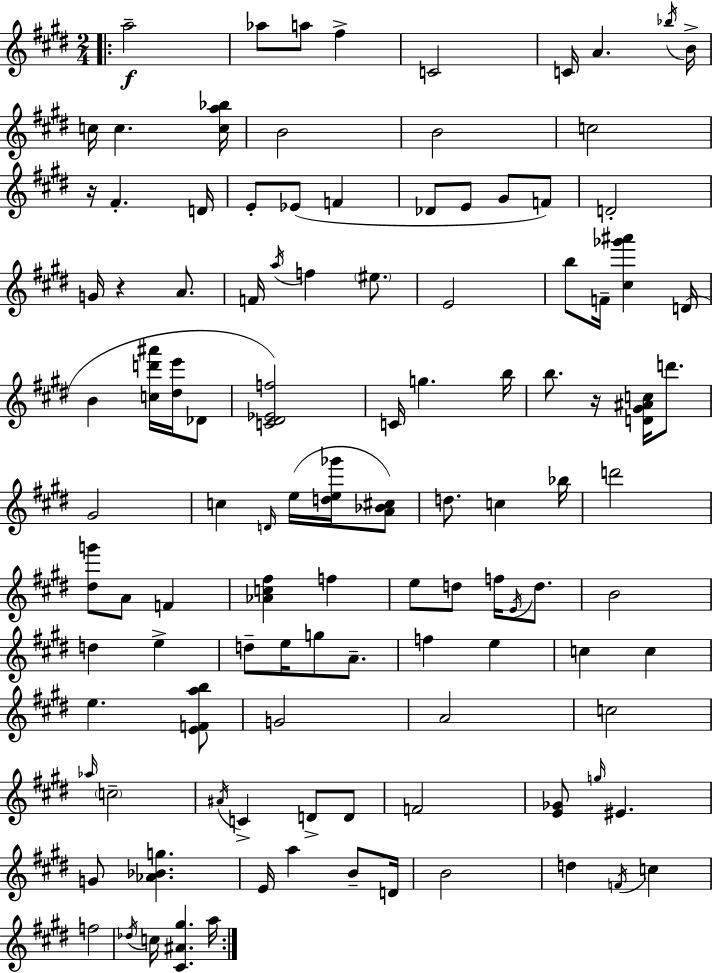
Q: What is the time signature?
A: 2/4